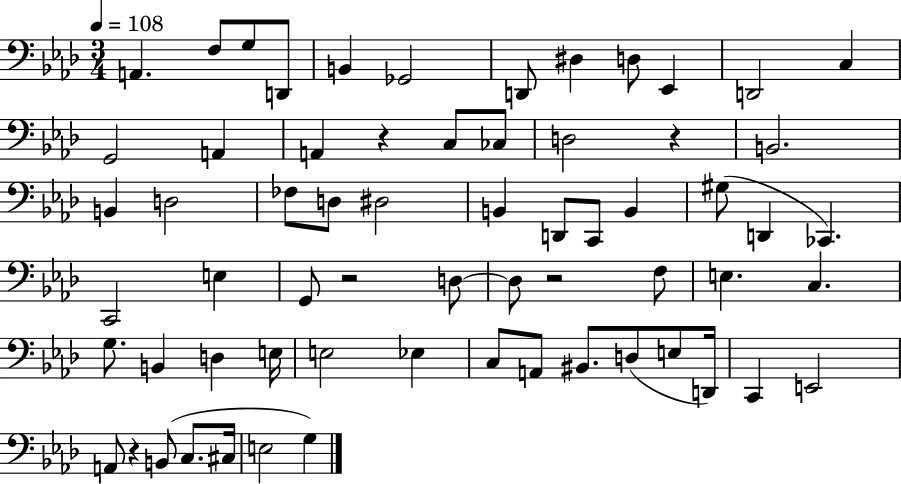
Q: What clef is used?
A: bass